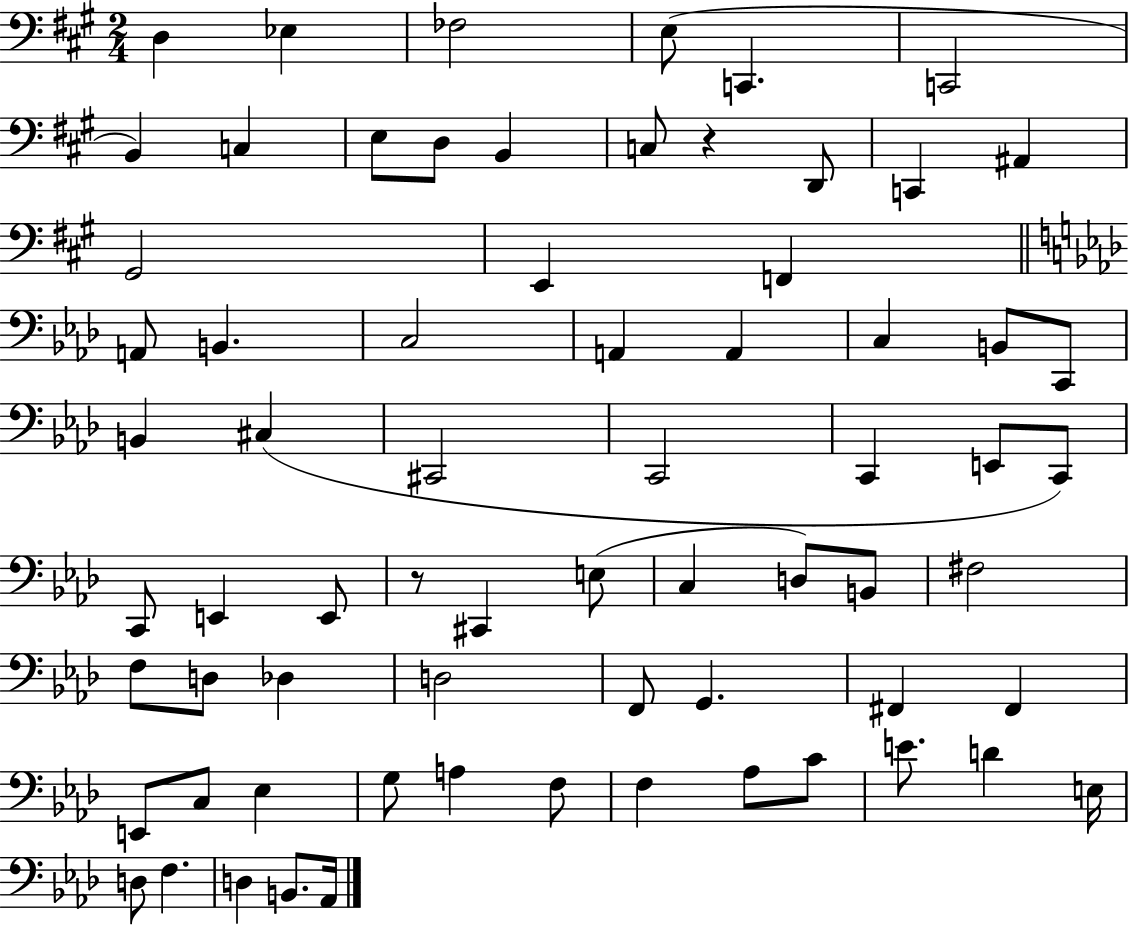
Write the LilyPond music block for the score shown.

{
  \clef bass
  \numericTimeSignature
  \time 2/4
  \key a \major
  d4 ees4 | fes2 | e8( c,4. | c,2 | \break b,4) c4 | e8 d8 b,4 | c8 r4 d,8 | c,4 ais,4 | \break gis,2 | e,4 f,4 | \bar "||" \break \key f \minor a,8 b,4. | c2 | a,4 a,4 | c4 b,8 c,8 | \break b,4 cis4( | cis,2 | c,2 | c,4 e,8 c,8) | \break c,8 e,4 e,8 | r8 cis,4 e8( | c4 d8) b,8 | fis2 | \break f8 d8 des4 | d2 | f,8 g,4. | fis,4 fis,4 | \break e,8 c8 ees4 | g8 a4 f8 | f4 aes8 c'8 | e'8. d'4 e16 | \break d8 f4. | d4 b,8. aes,16 | \bar "|."
}